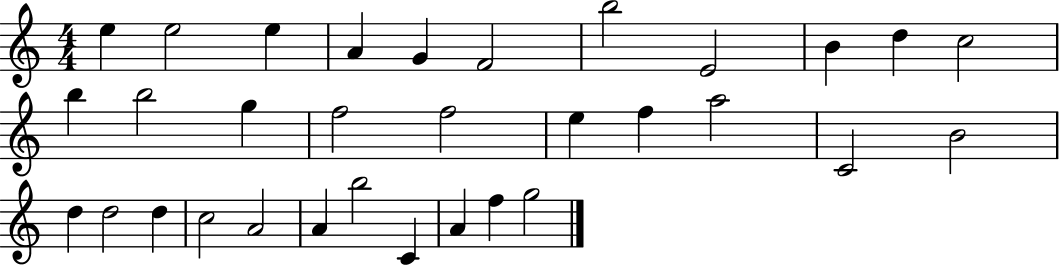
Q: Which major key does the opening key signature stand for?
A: C major